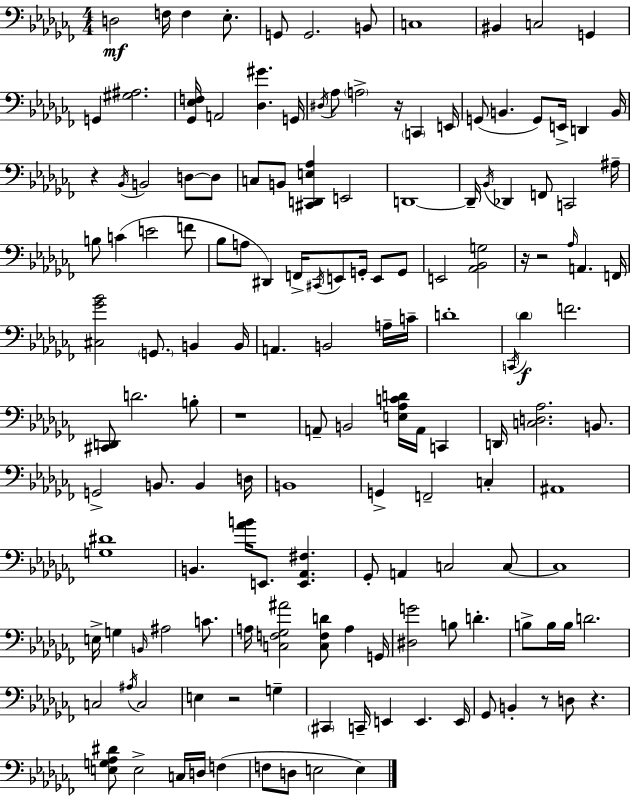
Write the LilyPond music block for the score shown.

{
  \clef bass
  \numericTimeSignature
  \time 4/4
  \key aes \minor
  d2\mf f16 f4 ees8.-. | g,8 g,2. b,8 | c1 | bis,4 c2 g,4 | \break g,4 <gis ais>2. | <ges, ees f>16 a,2 <des gis'>4. g,16 | \acciaccatura { dis16 } aes8 \parenthesize a2-> r16 \parenthesize c,4 e,16 | g,8( b,4. g,8) e,16-> d,4 b,16 | \break r4 \acciaccatura { bes,16 } b,2 d8~ d8 | c8 b,8 <cis, d, e aes>4 e,2 | d,1~ | d,16-- \acciaccatura { bes,16 } des,4 f,8 c,2 ais16-- | \break b8 c'4( e'2 f'8 | bes8 a8 dis,4) f,16-> \acciaccatura { cis,16 } e,8 g,16-. e,8 g,8 | e,2 <aes, bes, g>2 | r16 r2 \grace { aes16 } a,4. f,16 | \break <cis ges' bes'>2 \parenthesize g,8. b,4 b,16 | a,4. b,2 a16-- c'16-- | d'1-. | \acciaccatura { c,16 } \parenthesize des'4\f f'2. | \break <cis, d,>8 d'2. b8-. | r1 | a,8-- b,2 <e aes c' d'>16 a,16 c,4 | d,16 <c d aes>2. b,8. | \break g,2-> b,8. b,4 d16 | b,1 | g,4-> f,2-- c4-. | ais,1 | \break <g dis'>1 | b,4. <aes' b'>16 e,8. <e, aes, fis>4. | ges,8-. a,4 c2 c8~ | c1 | \break e16-> g4 \grace { b,16 } ais2 c'8. | a16 <c f ges ais'>2 <c f d'>8 a4 g,16 | <dis g'>2 b8 d'4.-. | b8-> b16 b16 d'2. | \break c2 \acciaccatura { ais16 } c2 | e4 r2 g4-- | \parenthesize cis,4 c,16-- e,4 e,4. e,16 | ges,8 b,4-. r8 d8 r4. | \break <e g aes dis'>8 e2-> c16 d16 f4( | f8 d8 e2 e4) | \bar "|."
}